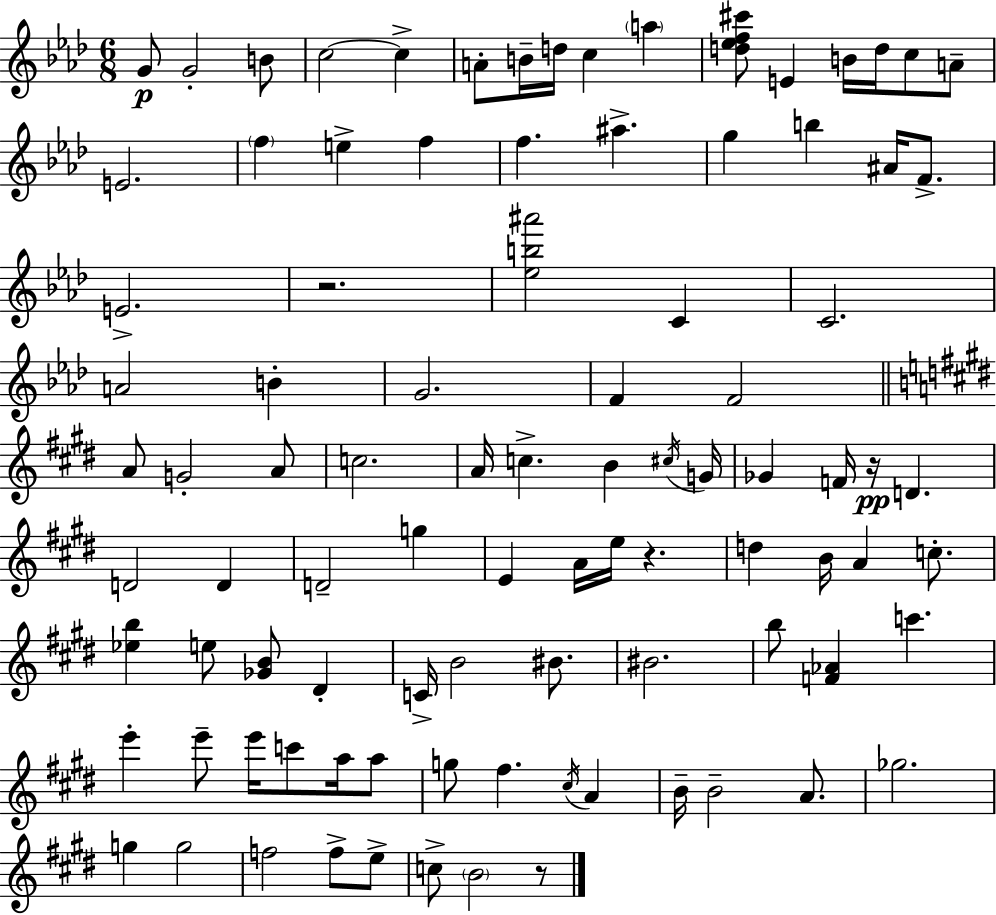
X:1
T:
M:6/8
L:1/8
K:Ab
!p!G .G4 =B | c4- !accent!c2 | .=A !tenuto!=B/2 =d/2 c2 =a2 | [=def^c'] =E2 =B/2 =d/2 =c !tenuto!=A |
=E6 | f2 !accent!=e2 f2 | f3 !accent!^a3 | g2 =b2 ^A/2 !accent!F3/2 |
!accent!=E6 | z6 | [e=b^a']4 C2 | C6 |
=A4 .=B2 | G6 | F2 F4 ||
K:E
A .=G4 A | =c6 | A/2 !accent!=c3 B2 {/^c/2} =G/2 | _G2 =F/2 !pp!z/2 =D3 |
=D4 =D2 | !tenuto!=D4 =g2 | E2 A/2 e/2 z3 | =d2 B/2 A2 .=c3/2 |
[_eb]2 =e [_GB] .D2 | !accent!=C/2 B4 ^B3/2 | ^B6 | b [=F_A]2 =c'3 |
.e'2 !tenuto!e' e'/2 =c' a/2 a | =g f3 {/c/2} A2 | !tenuto!B/2 !tenuto!B4 A3/2 | _g6 |
=g2 =g4 | =f4 !accent!=f !accent!e | !accent!=c B4 z |]